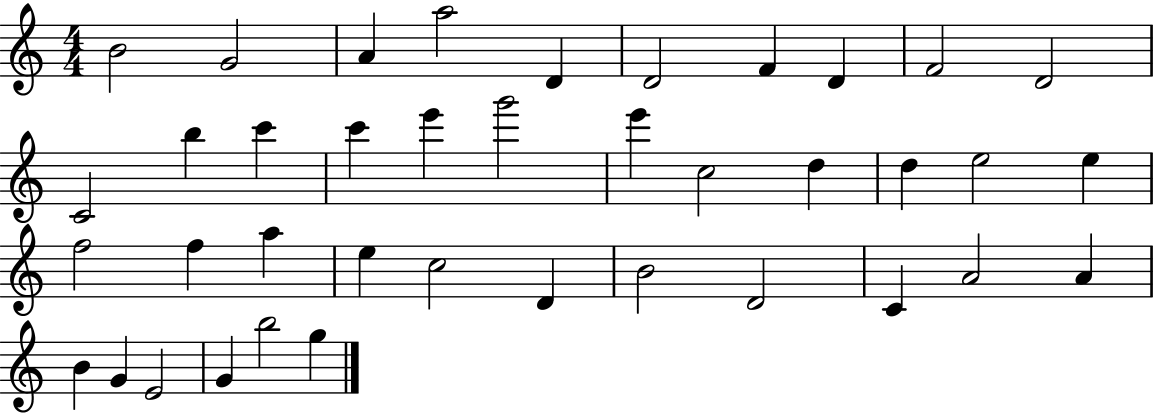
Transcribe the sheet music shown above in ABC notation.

X:1
T:
M:4/4
L:1/8
K:C
B4 G4 | A2 a4 D2 | D4 F2 D2 | F4 D4 |
C4 b2 c'2 | c'2 e'2 g'4 | e'2 c4 d2 | d2 e4 e2 |
f4 f2 a2 | e2 c4 D2 | B4 D4 | C2 A4 A2 |
B2 G2 E4 | G2 b4 g2 |]